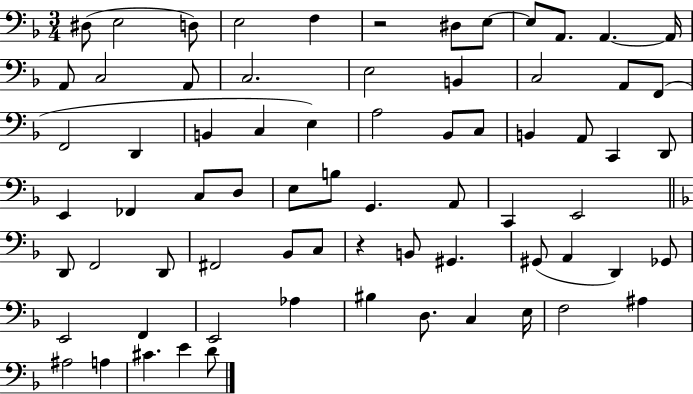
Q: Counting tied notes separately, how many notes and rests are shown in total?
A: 71